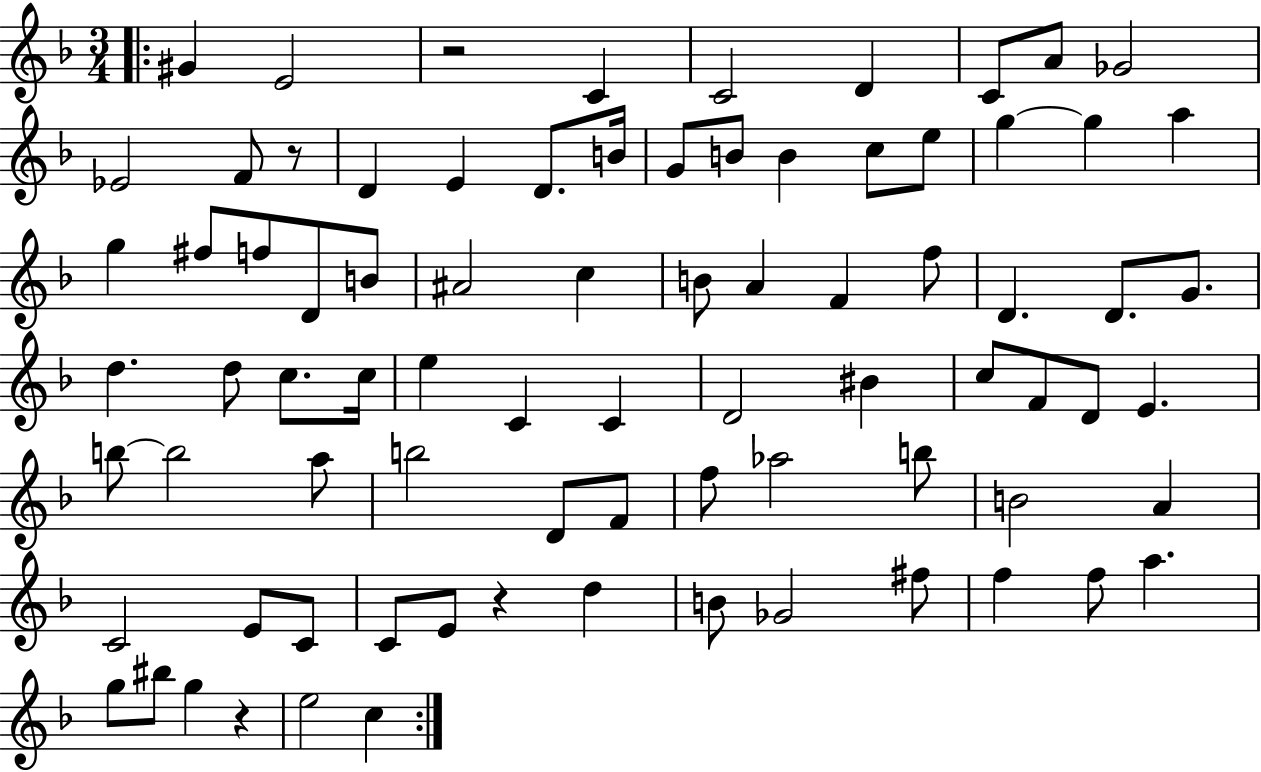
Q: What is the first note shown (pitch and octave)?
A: G#4